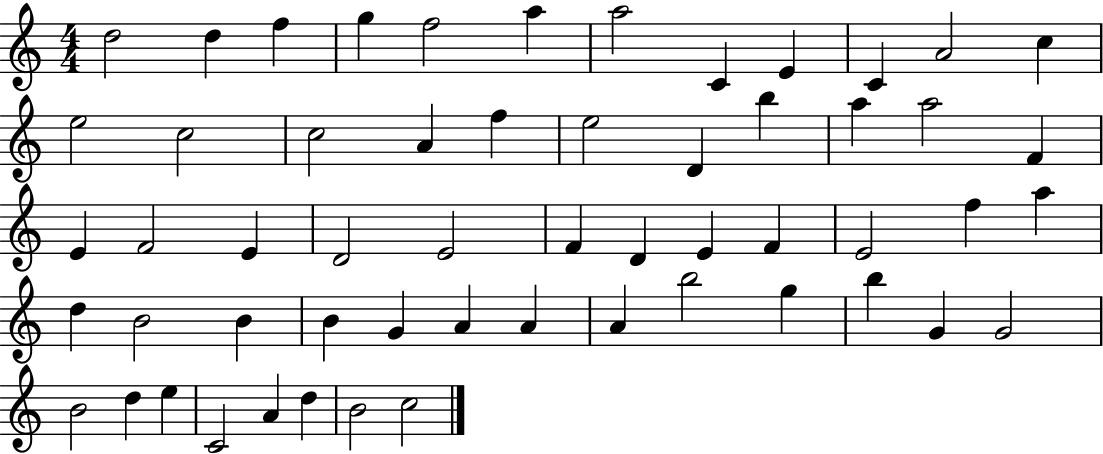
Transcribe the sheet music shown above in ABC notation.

X:1
T:
M:4/4
L:1/8
K:C
d4 d2 f2 | g2 f4 a2 | a4 C2 E2 | C2 A4 c2 |
e4 c4 | c4 A2 f2 | e4 D2 b2 | a2 a4 F2 |
E2 F4 E2 | D4 E4 | F2 D2 E2 F2 | E4 f2 a2 |
d2 B4 B2 | B2 G2 A2 A2 | A2 b4 g2 | b2 G2 G4 |
B4 d2 e2 | C4 A2 d2 | B4 c4 |]